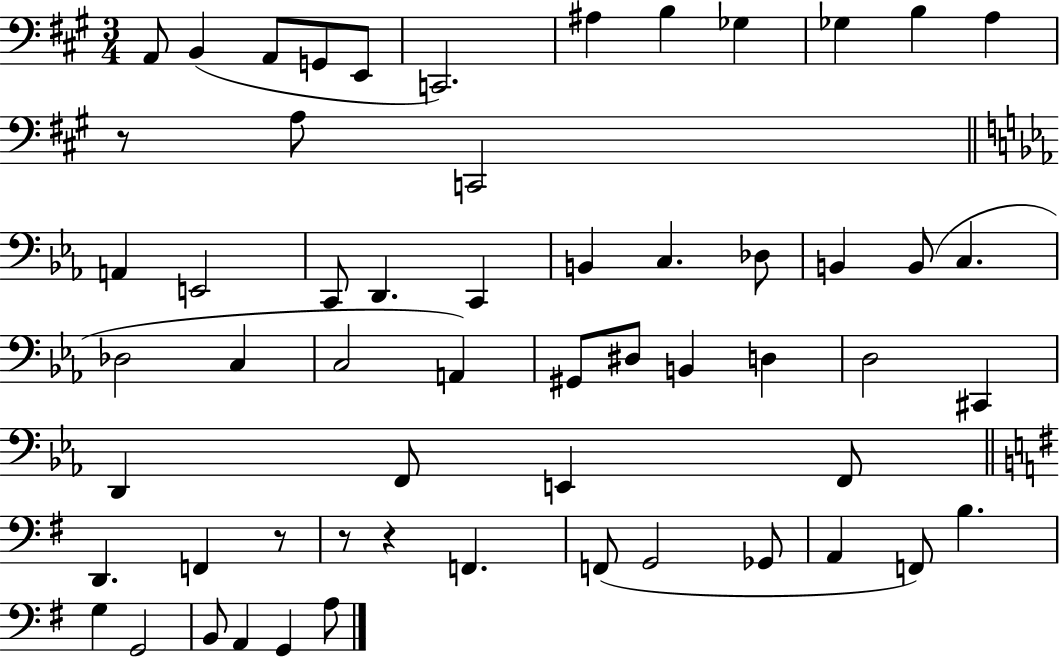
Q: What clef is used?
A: bass